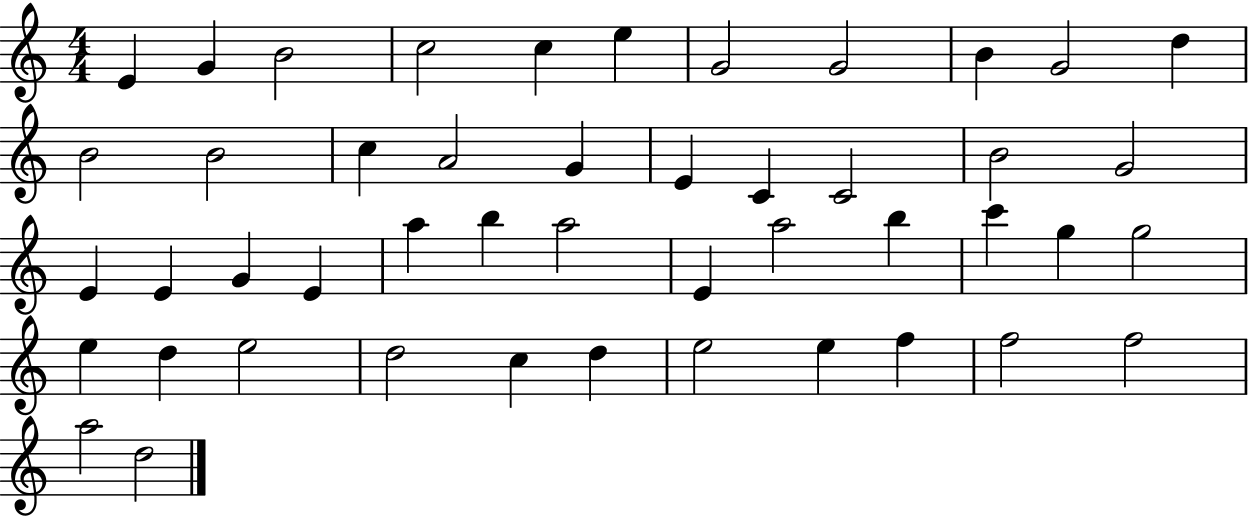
E4/q G4/q B4/h C5/h C5/q E5/q G4/h G4/h B4/q G4/h D5/q B4/h B4/h C5/q A4/h G4/q E4/q C4/q C4/h B4/h G4/h E4/q E4/q G4/q E4/q A5/q B5/q A5/h E4/q A5/h B5/q C6/q G5/q G5/h E5/q D5/q E5/h D5/h C5/q D5/q E5/h E5/q F5/q F5/h F5/h A5/h D5/h